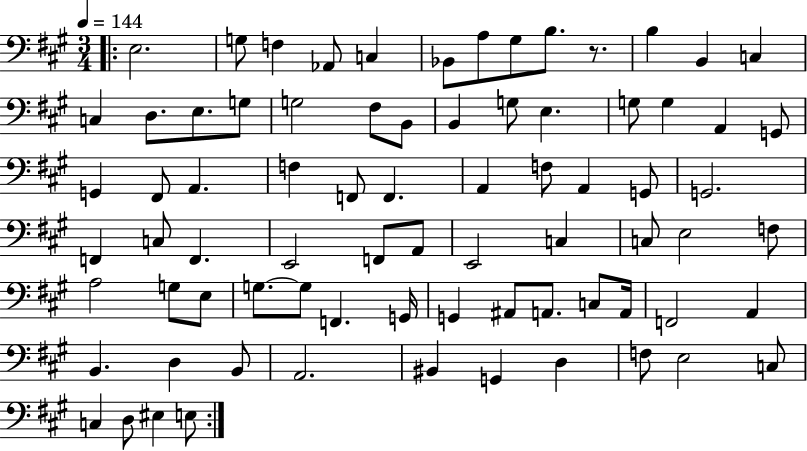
E3/h. G3/e F3/q Ab2/e C3/q Bb2/e A3/e G#3/e B3/e. R/e. B3/q B2/q C3/q C3/q D3/e. E3/e. G3/e G3/h F#3/e B2/e B2/q G3/e E3/q. G3/e G3/q A2/q G2/e G2/q F#2/e A2/q. F3/q F2/e F2/q. A2/q F3/e A2/q G2/e G2/h. F2/q C3/e F2/q. E2/h F2/e A2/e E2/h C3/q C3/e E3/h F3/e A3/h G3/e E3/e G3/e. G3/e F2/q. G2/s G2/q A#2/e A2/e. C3/e A2/s F2/h A2/q B2/q. D3/q B2/e A2/h. B#2/q G2/q D3/q F3/e E3/h C3/e C3/q D3/e E#3/q E3/e